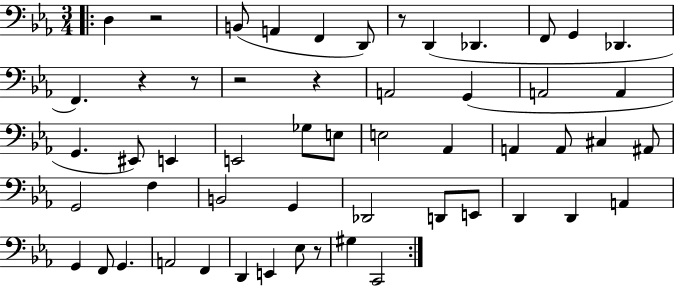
X:1
T:
M:3/4
L:1/8
K:Eb clef=bass
|: D,2 z4 | (=B,, =A,,2 F,,2 D,,) | z (D,,2 _D,,3 | F,, G,,2 _D,,3 |
F,,3) z2 z | z4 z2 | =A,,4 (G,,2 | =A,,4 =A,,2 |
G,,3 ^E,,) =E,,2 | =E,,4 _G, =E, | =E,4 A,,2 | =A,,2 =A,, ^C,2 ^A,, |
G,,4 F,2 | =B,,4 G,,2 | _D,,4 =D,, =E,, | D,,2 D,,2 =A,,2 |
G,,2 F,, G,,3 | =A,,4 F,,2 | D,,2 =E,,2 _E, z | ^G,2 C,,4 :|